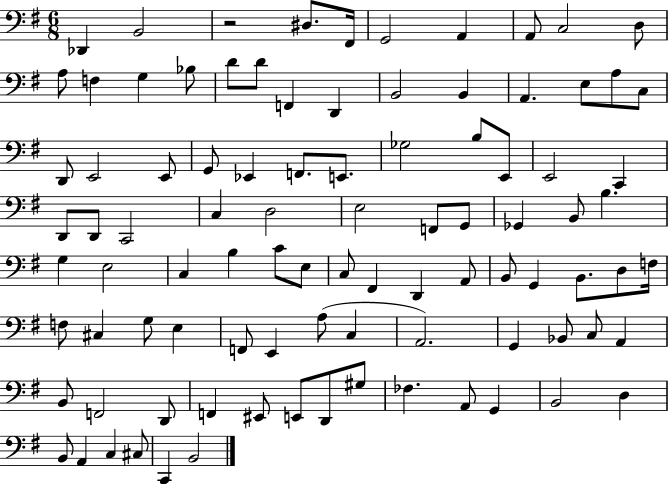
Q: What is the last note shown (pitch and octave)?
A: B2